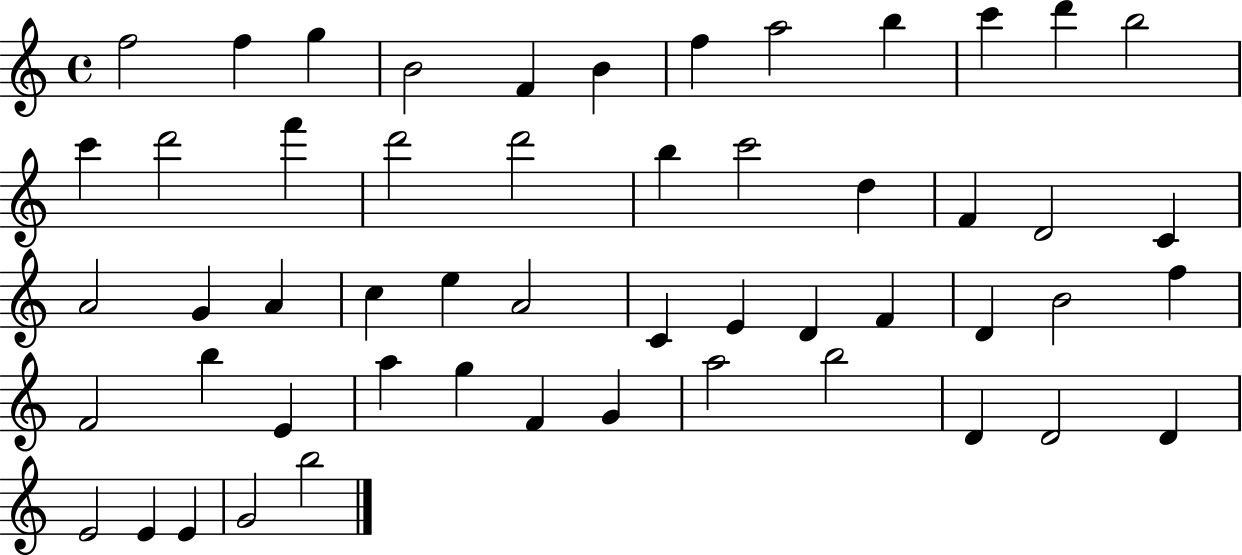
{
  \clef treble
  \time 4/4
  \defaultTimeSignature
  \key c \major
  f''2 f''4 g''4 | b'2 f'4 b'4 | f''4 a''2 b''4 | c'''4 d'''4 b''2 | \break c'''4 d'''2 f'''4 | d'''2 d'''2 | b''4 c'''2 d''4 | f'4 d'2 c'4 | \break a'2 g'4 a'4 | c''4 e''4 a'2 | c'4 e'4 d'4 f'4 | d'4 b'2 f''4 | \break f'2 b''4 e'4 | a''4 g''4 f'4 g'4 | a''2 b''2 | d'4 d'2 d'4 | \break e'2 e'4 e'4 | g'2 b''2 | \bar "|."
}